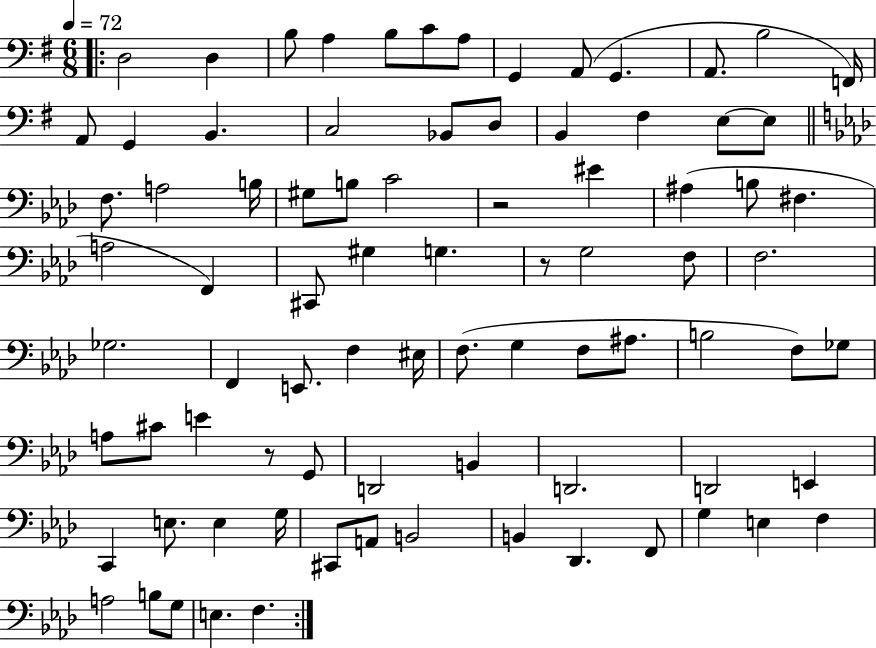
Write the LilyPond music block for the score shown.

{
  \clef bass
  \numericTimeSignature
  \time 6/8
  \key g \major
  \tempo 4 = 72
  \repeat volta 2 { \bar ".|:" d2 d4 | b8 a4 b8 c'8 a8 | g,4 a,8( g,4. | a,8. b2 f,16) | \break a,8 g,4 b,4. | c2 bes,8 d8 | b,4 fis4 e8~ e8 | \bar "||" \break \key f \minor f8. a2 b16 | gis8 b8 c'2 | r2 eis'4 | ais4( b8 fis4. | \break a2 f,4) | cis,8 gis4 g4. | r8 g2 f8 | f2. | \break ges2. | f,4 e,8. f4 eis16 | f8.( g4 f8 ais8. | b2 f8) ges8 | \break a8 cis'8 e'4 r8 g,8 | d,2 b,4 | d,2. | d,2 e,4 | \break c,4 e8. e4 g16 | cis,8 a,8 b,2 | b,4 des,4. f,8 | g4 e4 f4 | \break a2 b8 g8 | e4. f4. | }
}